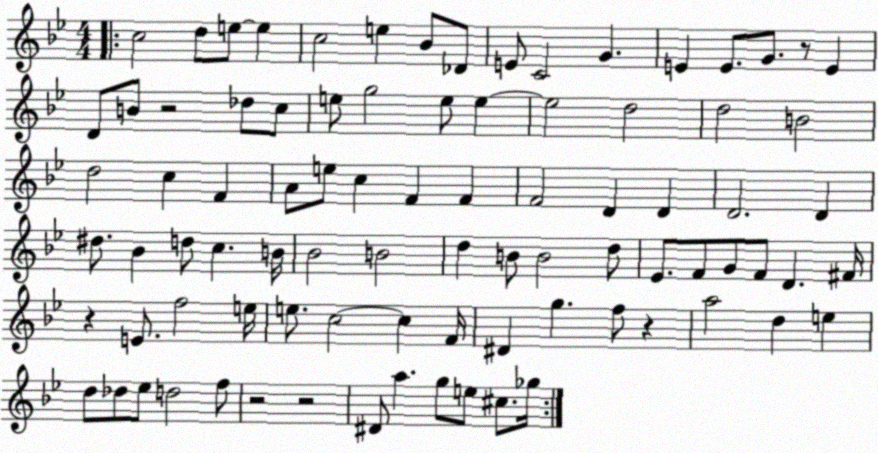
X:1
T:
M:4/4
L:1/8
K:Bb
|: c4 d =e- =e2 | c4 =e2 B _D | =E C4 G3 | =E2 =E3/2 G3/2 z =E2 |
D =B z4 _d c | =e g4 =e =e2- | =e4 d4 | d4 =B4 |
d4 c2 F2 | A =e c2 F2 F2 | F4 D2 D2 | D6 D2 |
^d3/2 B2 =d c3 =B/2 | B4 =B4 | d2 =B =B4 d | E3/2 F G F D3 ^F/2 |
z2 =E3/2 f4 =e/2 | =e3/2 c4- c2 F/2 | ^D2 g3 f z2 | a4 d2 =e2 |
d _d e =d4 f | z4 z4 | ^D a3 g =e ^c3/2 _g/2 :|